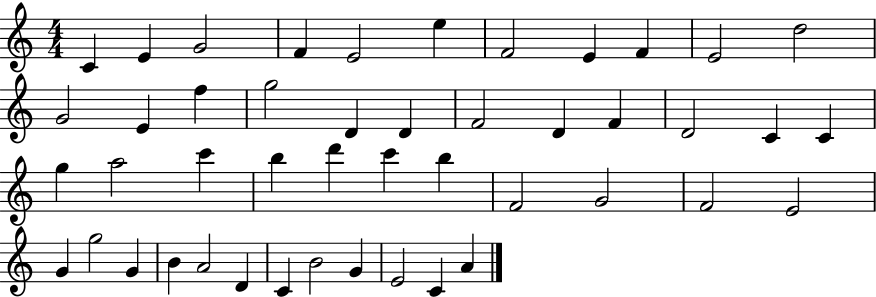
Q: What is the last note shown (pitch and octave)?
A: A4